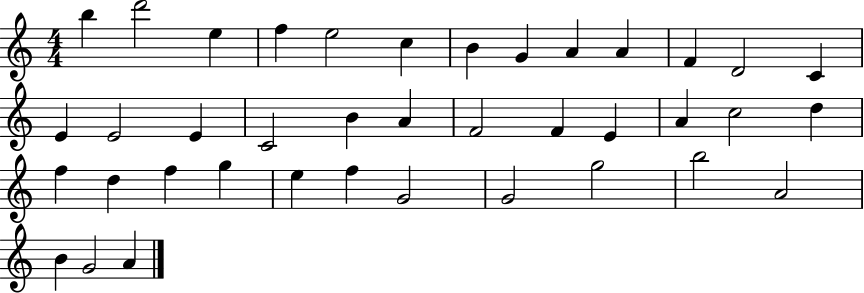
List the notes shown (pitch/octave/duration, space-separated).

B5/q D6/h E5/q F5/q E5/h C5/q B4/q G4/q A4/q A4/q F4/q D4/h C4/q E4/q E4/h E4/q C4/h B4/q A4/q F4/h F4/q E4/q A4/q C5/h D5/q F5/q D5/q F5/q G5/q E5/q F5/q G4/h G4/h G5/h B5/h A4/h B4/q G4/h A4/q